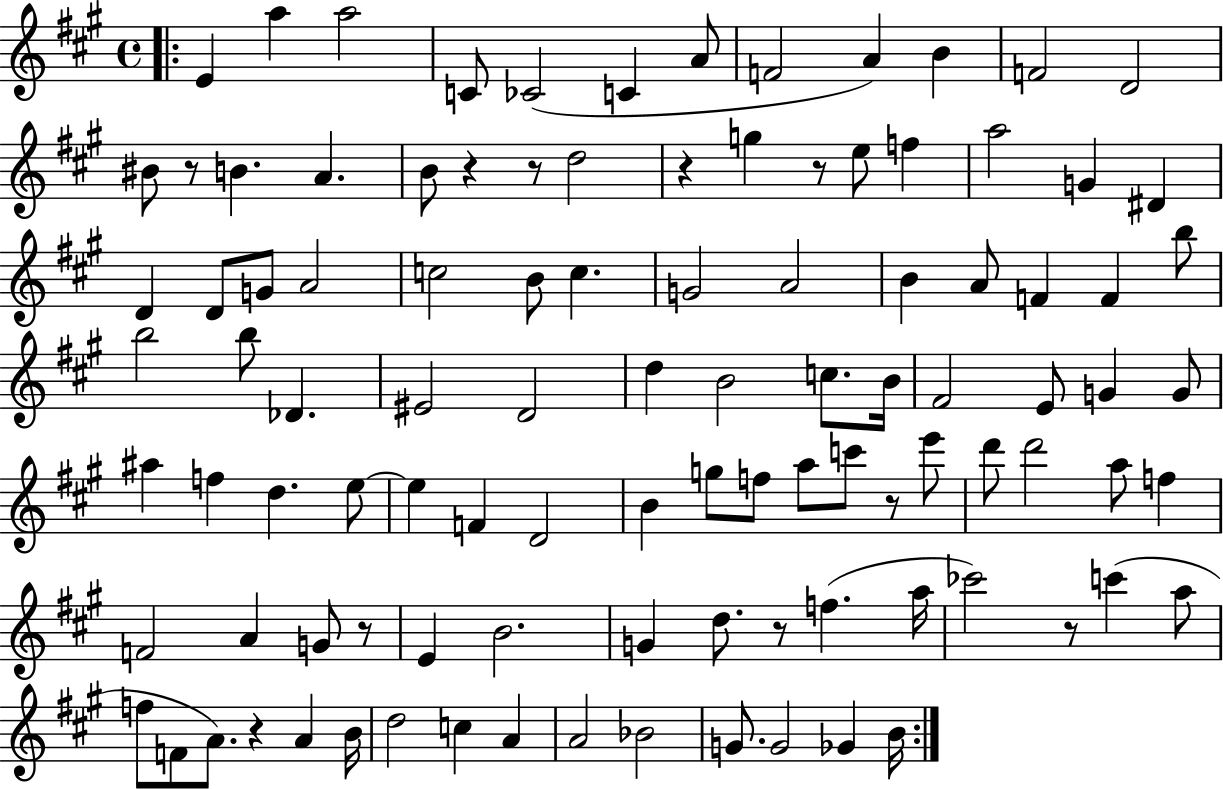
X:1
T:
M:C
L:1/8
K:A
|: E2 a2 a4 | =C (_C4 =C2 A | =F4 A2) B2 | =F4 D4 |
^B z =B3 A3 | B z2 z d4 | z2 =g2 z e =f2 | a4 =G2 ^D2 |
D2 D =G A4 | =c4 B =c3 | =G4 A4 | B2 A =F2 =F2 b |
b4 b _D3 | ^E4 D4 | d2 B4 =c3/2 B/2 | F4 E =G2 =G |
^a2 =f2 d3 e- | e2 =F2 D4 | B2 =g =f a =c' z e' | d' d'4 a =f2 |
=F4 A2 =G z | E2 B6 | =G2 d3/2 z (=f3 a/2 | _c'4) z (=c'2 a |
=f =F A3/2) z2 A2 B/2 | d4 =c2 A2 | A4 _B4 | =G3/2 =G4 _G2 B/2 :|